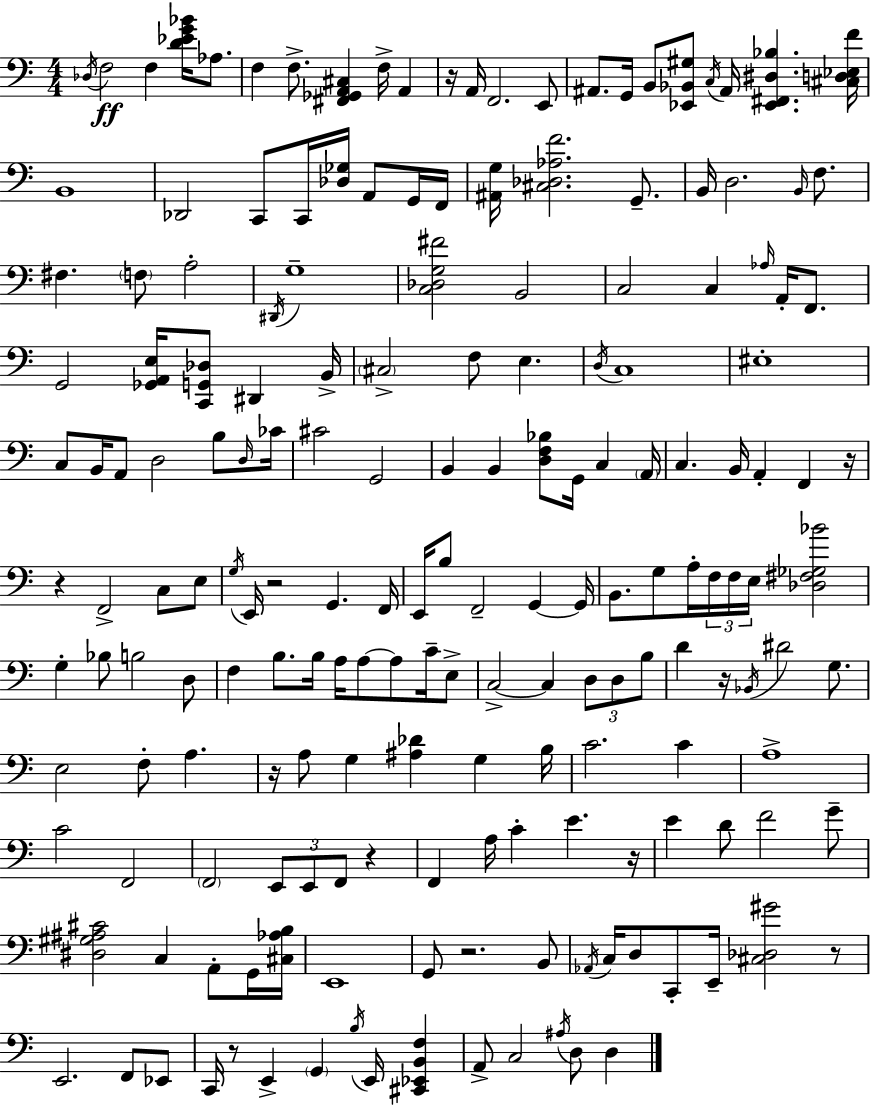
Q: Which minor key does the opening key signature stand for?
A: A minor